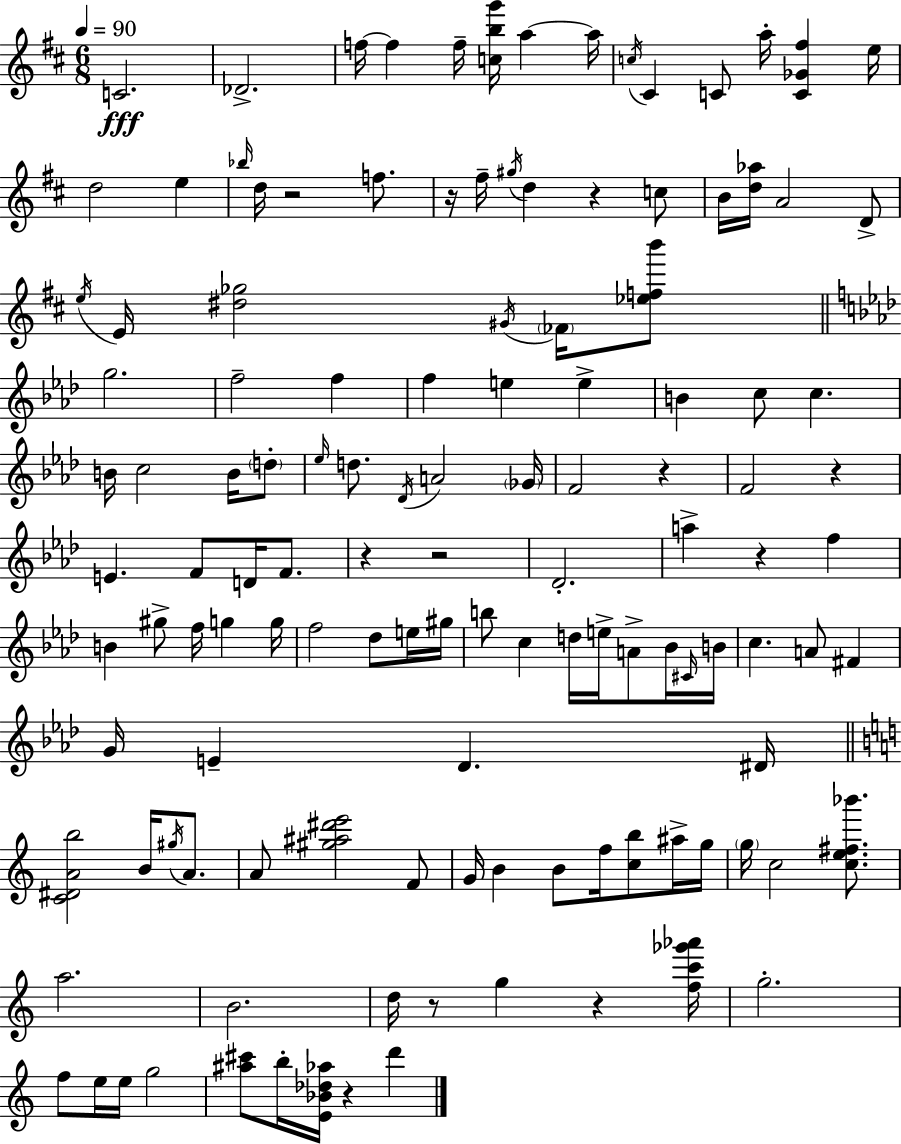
C4/h. Db4/h. F5/s F5/q F5/s [C5,B5,G6]/s A5/q A5/s {C5/s} C#4/q C4/e A5/s [C4,Gb4,F#5]/q E5/s D5/h E5/q {Bb5/s} D5/s R/h F5/e. R/s F#5/s {G#5/s} D5/q R/q C5/e B4/s [D5,Ab5]/s A4/h D4/e {E5/s} E4/s [D#5,Gb5]/h {G#4/s} Fb4/s [Eb5,F5,B6]/e G5/h. F5/h F5/q F5/q E5/q E5/q B4/q C5/e C5/q. B4/s C5/h B4/s D5/e {Eb5/s} D5/e. {Db4/s} A4/h Gb4/s F4/h R/q F4/h R/q E4/q. F4/e D4/s F4/e. R/q R/h Db4/h. A5/q R/q F5/q B4/q G#5/e F5/s G5/q G5/s F5/h Db5/e E5/s G#5/s B5/e C5/q D5/s E5/s A4/e Bb4/s {C#4/s} B4/s C5/q. A4/e F#4/q G4/s E4/q Db4/q. D#4/s [C4,D#4,A4,B5]/h B4/s {G#5/s} A4/e. A4/e [G#5,A#5,D#6,E6]/h F4/e G4/s B4/q B4/e F5/s [C5,B5]/e A#5/s G5/s G5/s C5/h [C5,E5,F#5,Bb6]/e. A5/h. B4/h. D5/s R/e G5/q R/q [F5,C6,Gb6,Ab6]/s G5/h. F5/e E5/s E5/s G5/h [A#5,C#6]/e B5/s [E4,Bb4,Db5,Ab5]/s R/q D6/q